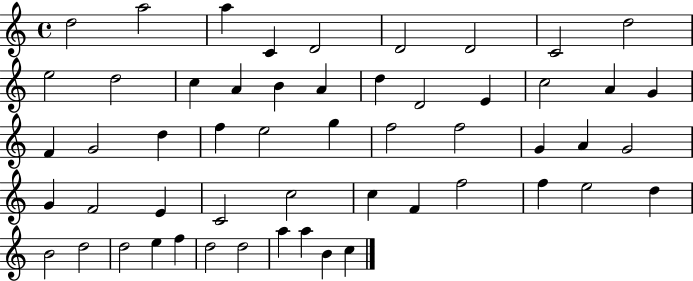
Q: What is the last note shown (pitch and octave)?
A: C5